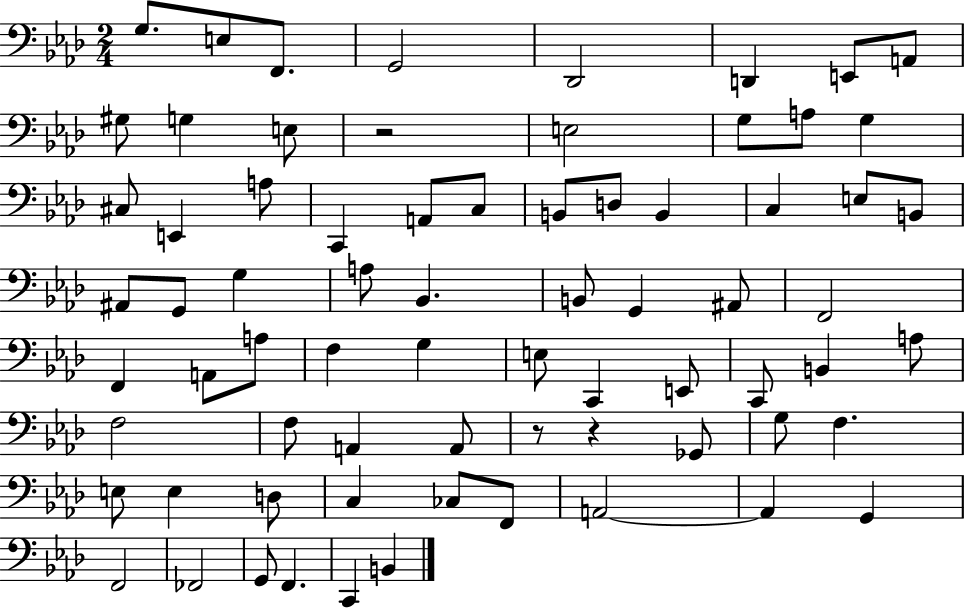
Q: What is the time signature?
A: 2/4